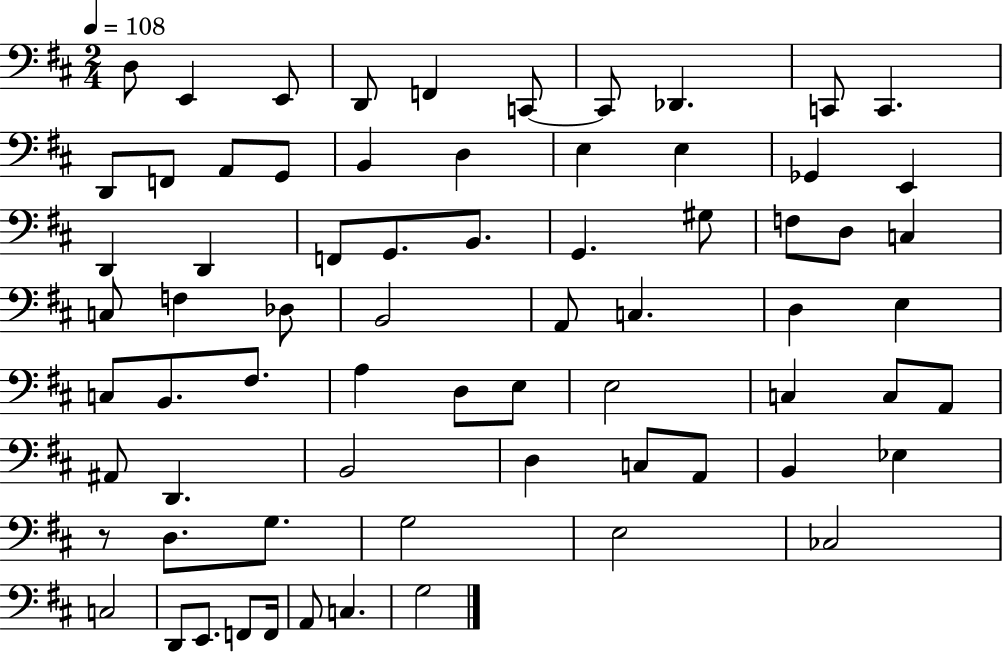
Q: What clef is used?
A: bass